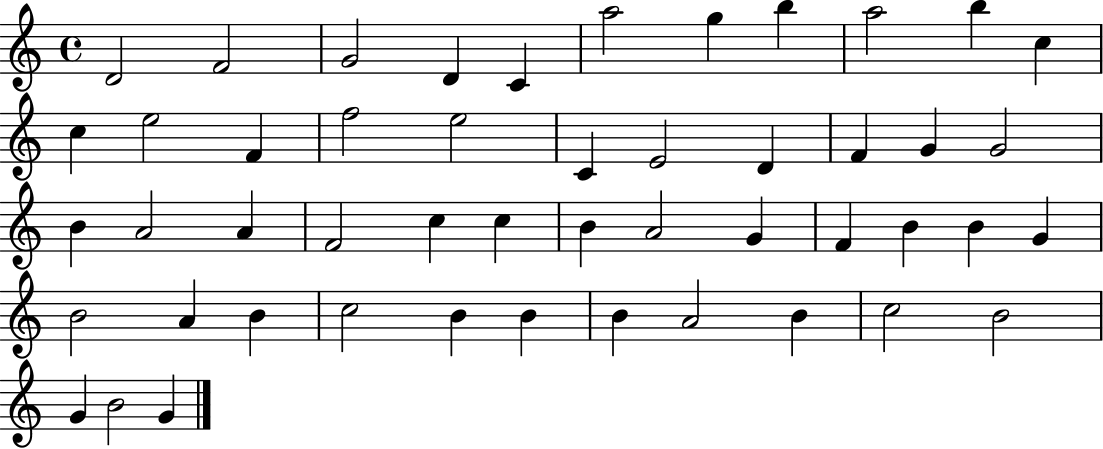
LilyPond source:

{
  \clef treble
  \time 4/4
  \defaultTimeSignature
  \key c \major
  d'2 f'2 | g'2 d'4 c'4 | a''2 g''4 b''4 | a''2 b''4 c''4 | \break c''4 e''2 f'4 | f''2 e''2 | c'4 e'2 d'4 | f'4 g'4 g'2 | \break b'4 a'2 a'4 | f'2 c''4 c''4 | b'4 a'2 g'4 | f'4 b'4 b'4 g'4 | \break b'2 a'4 b'4 | c''2 b'4 b'4 | b'4 a'2 b'4 | c''2 b'2 | \break g'4 b'2 g'4 | \bar "|."
}